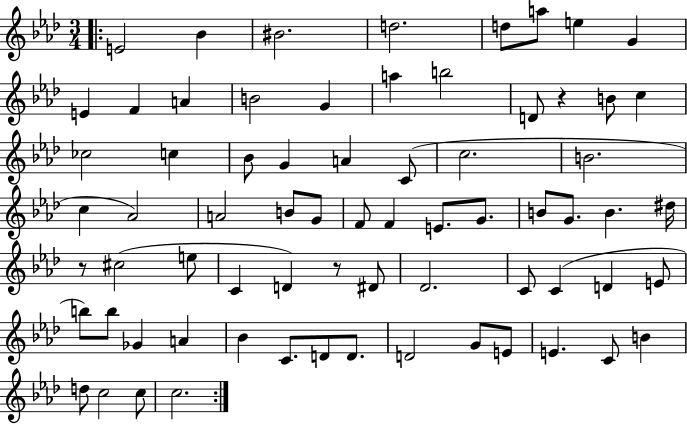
{
  \clef treble
  \numericTimeSignature
  \time 3/4
  \key aes \major
  \repeat volta 2 { \bar ".|:" e'2 bes'4 | bis'2. | d''2. | d''8 a''8 e''4 g'4 | \break e'4 f'4 a'4 | b'2 g'4 | a''4 b''2 | d'8 r4 b'8 c''4 | \break ces''2 c''4 | bes'8 g'4 a'4 c'8( | c''2. | b'2. | \break c''4 aes'2) | a'2 b'8 g'8 | f'8 f'4 e'8. g'8. | b'8 g'8. b'4. dis''16 | \break r8 cis''2( e''8 | c'4 d'4) r8 dis'8 | des'2. | c'8 c'4( d'4 e'8 | \break b''8) b''8 ges'4 a'4 | bes'4 c'8. d'8 d'8. | d'2 g'8 e'8 | e'4. c'8 b'4 | \break d''8 c''2 c''8 | c''2. | }
}